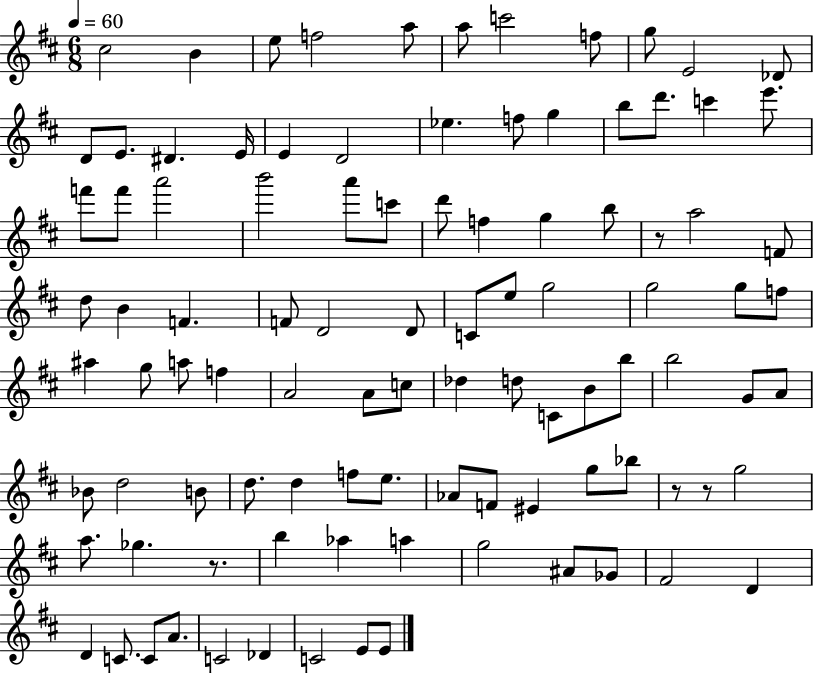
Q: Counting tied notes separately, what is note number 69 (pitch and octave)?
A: F5